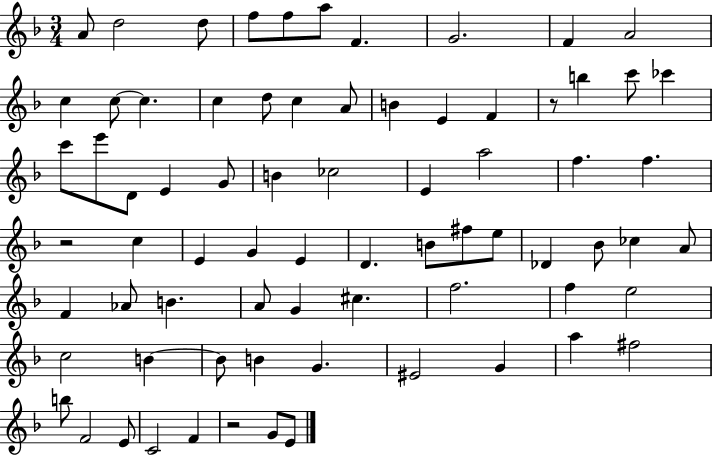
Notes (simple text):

A4/e D5/h D5/e F5/e F5/e A5/e F4/q. G4/h. F4/q A4/h C5/q C5/e C5/q. C5/q D5/e C5/q A4/e B4/q E4/q F4/q R/e B5/q C6/e Cb6/q C6/e E6/e D4/e E4/q G4/e B4/q Cb5/h E4/q A5/h F5/q. F5/q. R/h C5/q E4/q G4/q E4/q D4/q. B4/e F#5/e E5/e Db4/q Bb4/e Cb5/q A4/e F4/q Ab4/e B4/q. A4/e G4/q C#5/q. F5/h. F5/q E5/h C5/h B4/q B4/e B4/q G4/q. E#4/h G4/q A5/q F#5/h B5/e F4/h E4/e C4/h F4/q R/h G4/e E4/e